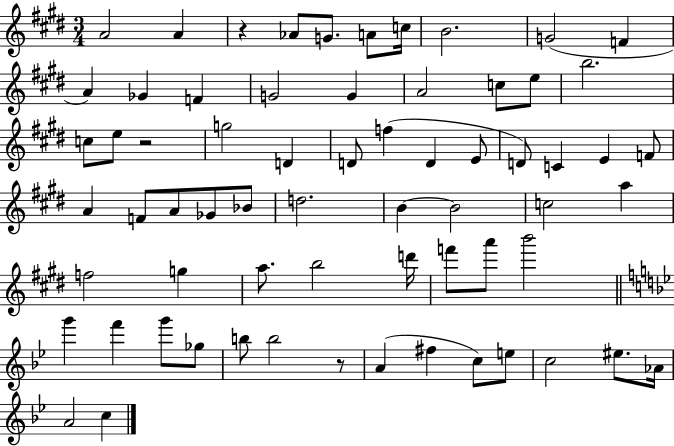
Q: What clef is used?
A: treble